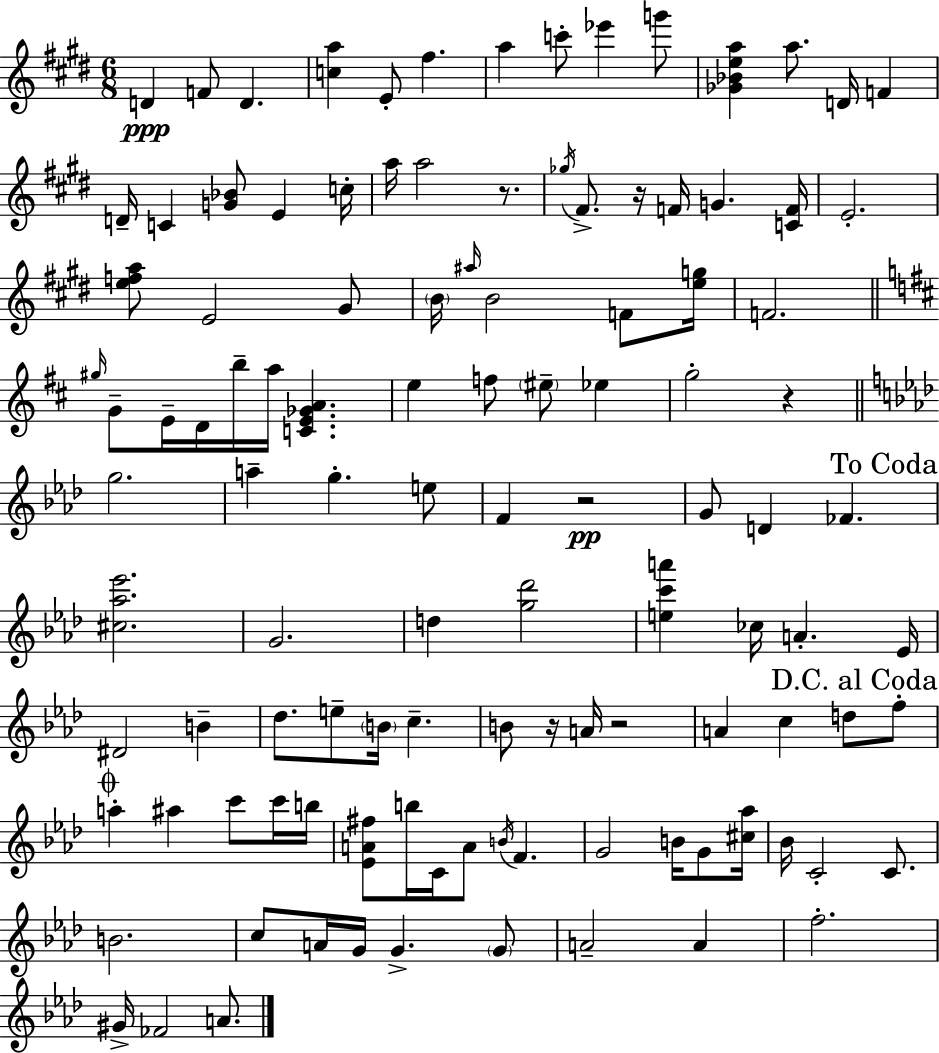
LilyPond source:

{
  \clef treble
  \numericTimeSignature
  \time 6/8
  \key e \major
  d'4\ppp f'8 d'4. | <c'' a''>4 e'8-. fis''4. | a''4 c'''8-. ees'''4 g'''8 | <ges' bes' e'' a''>4 a''8. d'16 f'4 | \break d'16-- c'4 <g' bes'>8 e'4 c''16-. | a''16 a''2 r8. | \acciaccatura { ges''16 } fis'8.-> r16 f'16 g'4. <c' f'>16 | e'2.-. | \break <e'' f'' a''>8 e'2 gis'8 | \parenthesize b'16 \grace { ais''16 } b'2 f'8 <e'' g''>16 | f'2. | \bar "||" \break \key b \minor \grace { gis''16 } g'8-- e'16-- d'16 b''16-- a''16 <c' e' ges' a'>4. | e''4 f''8 \parenthesize eis''8-- ees''4 | g''2-. r4 | \bar "||" \break \key f \minor g''2. | a''4-- g''4.-. e''8 | f'4 r2\pp | g'8 d'4 fes'4. | \break \once \override Score.RehearsalMark.break-visibility = #begin-of-line-invisible \once \override Score.RehearsalMark.self-alignment-X = #RIGHT \mark "To Coda" <cis'' aes'' ees'''>2. | g'2. | d''4 <g'' des'''>2 | <e'' c''' a'''>4 ces''16 a'4.-. ees'16 | \break dis'2 b'4-- | des''8. e''8-- \parenthesize b'16 c''4.-- | b'8 r16 a'16 r2 | a'4 c''4 d''8 f''8-. | \break \once \override Score.RehearsalMark.break-visibility = #begin-of-line-invisible \once \override Score.RehearsalMark.self-alignment-X = #RIGHT \mark "D.C. al Coda" <>^\markup { \musicglyph "scripts.coda" } a''4-. ais''4 c'''8 c'''16 b''16 | <ees' a' fis''>8 b''16 c'16 a'8 \acciaccatura { b'16 } f'4. | g'2 b'16 g'8 <cis'' aes''>16 | bes'16 c'2-. c'8. | \break b'2. | c''8 a'16 g'16 g'4.-> \parenthesize g'8 | a'2-- a'4 | f''2.-. | \break gis'16-> fes'2 a'8. | \bar "|."
}